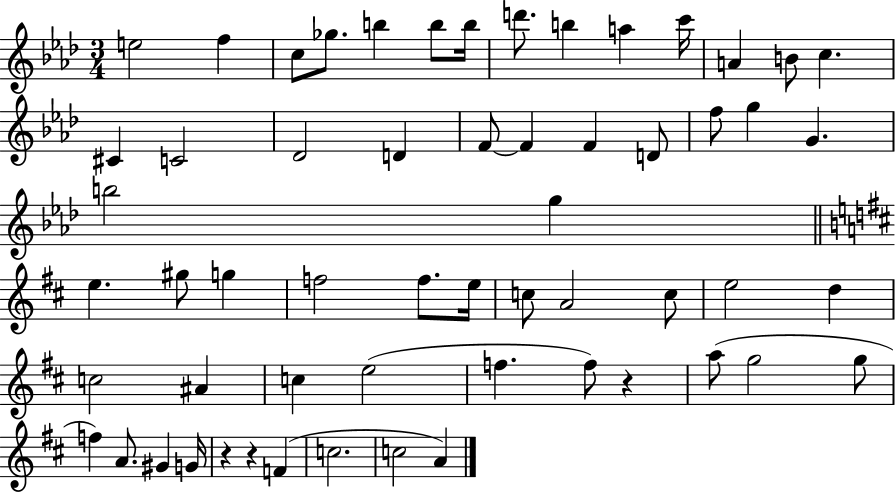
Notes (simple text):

E5/h F5/q C5/e Gb5/e. B5/q B5/e B5/s D6/e. B5/q A5/q C6/s A4/q B4/e C5/q. C#4/q C4/h Db4/h D4/q F4/e F4/q F4/q D4/e F5/e G5/q G4/q. B5/h G5/q E5/q. G#5/e G5/q F5/h F5/e. E5/s C5/e A4/h C5/e E5/h D5/q C5/h A#4/q C5/q E5/h F5/q. F5/e R/q A5/e G5/h G5/e F5/q A4/e. G#4/q G4/s R/q R/q F4/q C5/h. C5/h A4/q